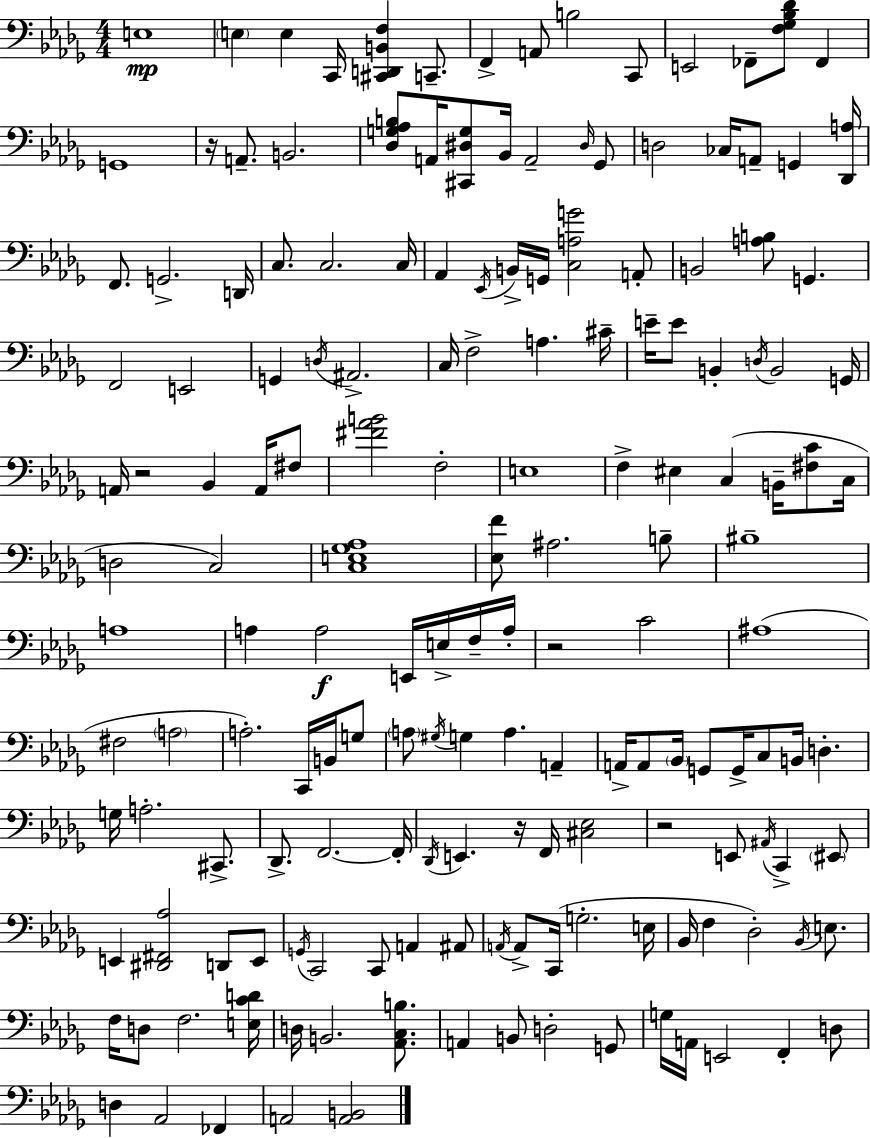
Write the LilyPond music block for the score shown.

{
  \clef bass
  \numericTimeSignature
  \time 4/4
  \key bes \minor
  e1\mp | \parenthesize e4 e4 c,16 <cis, d, b, f>4 c,8.-- | f,4-> a,8 b2 c,8 | e,2 fes,8-- <f ges bes des'>8 fes,4 | \break g,1 | r16 a,8.-- b,2. | <des g aes b>8 a,16 <cis, dis g>8 bes,16 a,2-- \grace { dis16 } ges,8 | d2 ces16 a,8-- g,4 <des, a>16 | \break f,8. g,2.-> d,16 | c8. c2. c16 | aes,4 \acciaccatura { ees,16 } b,16-> g,16 <c a g'>2 a,8-. | b,2 <a b>8 g,4. | \break f,2 e,2 | g,4 \acciaccatura { d16 } ais,2.-> | c16 f2-> a4. cis'16-- | e'16-- e'8 b,4-. \acciaccatura { d16 } b,2 g,16 | \break a,16 r2 bes,4 a,16 fis8 | <fis' aes' b'>2 f2-. | e1 | f4-> eis4 c4( b,16-- <fis c'>8 c16 | \break d2 c2) | <c e ges aes>1 | <ees f'>8 ais2. b8-- | bis1-- | \break a1 | a4 a2\f e,16 e16-> f16-- a16-. | r2 c'2 | ais1( | \break fis2 \parenthesize a2 | a2.-.) c,16 b,16 g8 | \parenthesize a8 \acciaccatura { gis16 } g4 a4. a,4-- | a,16-> a,8 \parenthesize bes,16 g,8 g,16-> c8 b,16 d4.-. | \break g16 a2.-. cis,8.-> | des,8.-> f,2.~ f,16-. | \acciaccatura { des,16 } e,4. r16 f,16 <cis ees>2 | r2 e,8 \acciaccatura { ais,16 } c,4-> \parenthesize eis,8 | \break e,4 <dis, fis, aes>2 d,8 e,8 | \acciaccatura { g,16 } c,2 c,8 a,4 ais,8 | \acciaccatura { a,16 } a,8-> c,16( g2.-. e16 | bes,16 f4 des2-.) \acciaccatura { bes,16 } e8. | \break f16 d8 f2. <e c' d'>16 | d16 b,2. <aes, c b>8. | a,4 b,8 d2-. g,8 | g16 a,16 e,2 f,4-. d8 | \break d4 aes,2 fes,4 | a,2 <a, b,>2 | \bar "|."
}